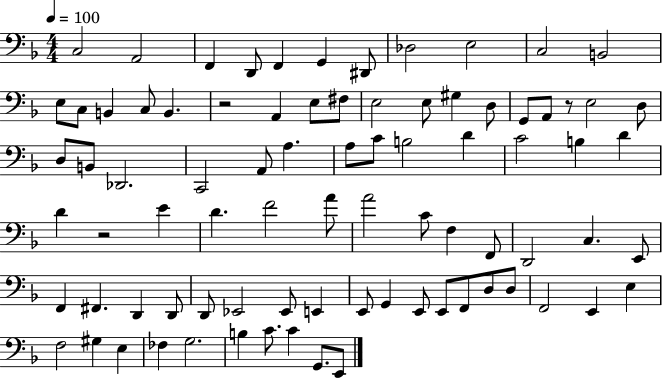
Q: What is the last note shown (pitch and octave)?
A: E2